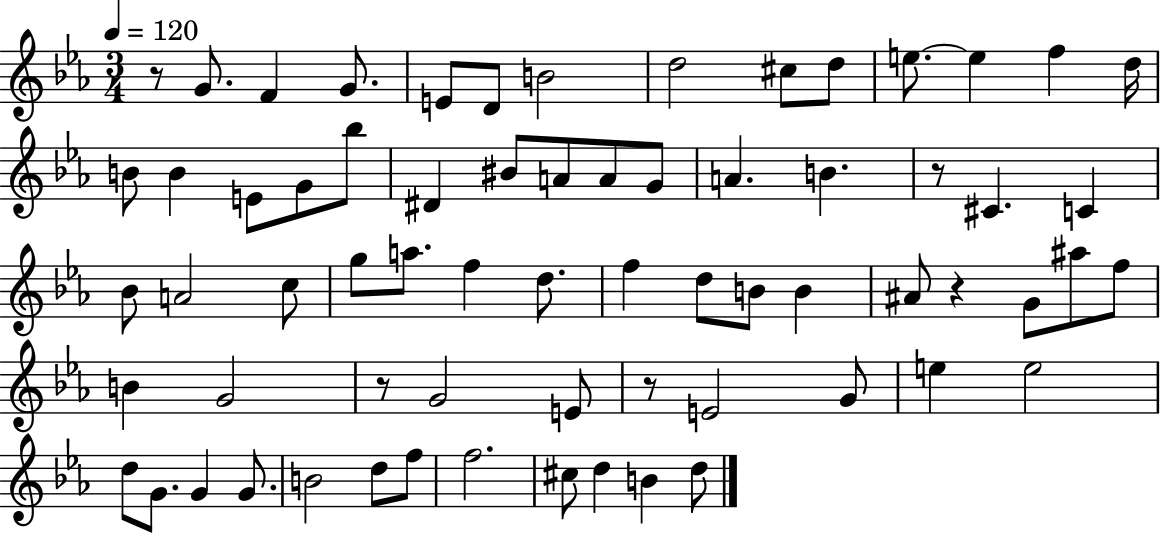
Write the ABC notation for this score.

X:1
T:
M:3/4
L:1/8
Q:1/4=120
K:Eb
z G3/2 F2 G3/2 | =E D =B4 | d4 ^c d | =e3/2- =e2 f2 d/2 |
=B =B2 =E G _b | ^D2 ^B =A =A G | =A3 =B3 | z ^C3 =C2 |
B =A4 c | g =a3/2 f2 d3/2 | f2 d =B =B2 | ^A z2 G ^a f |
=B2 G4 | z G4 =E | z =E4 G | =e2 =e4 |
d G3/2 G2 G3/2 | =B4 d f | f6 | ^c d2 =B2 d |]